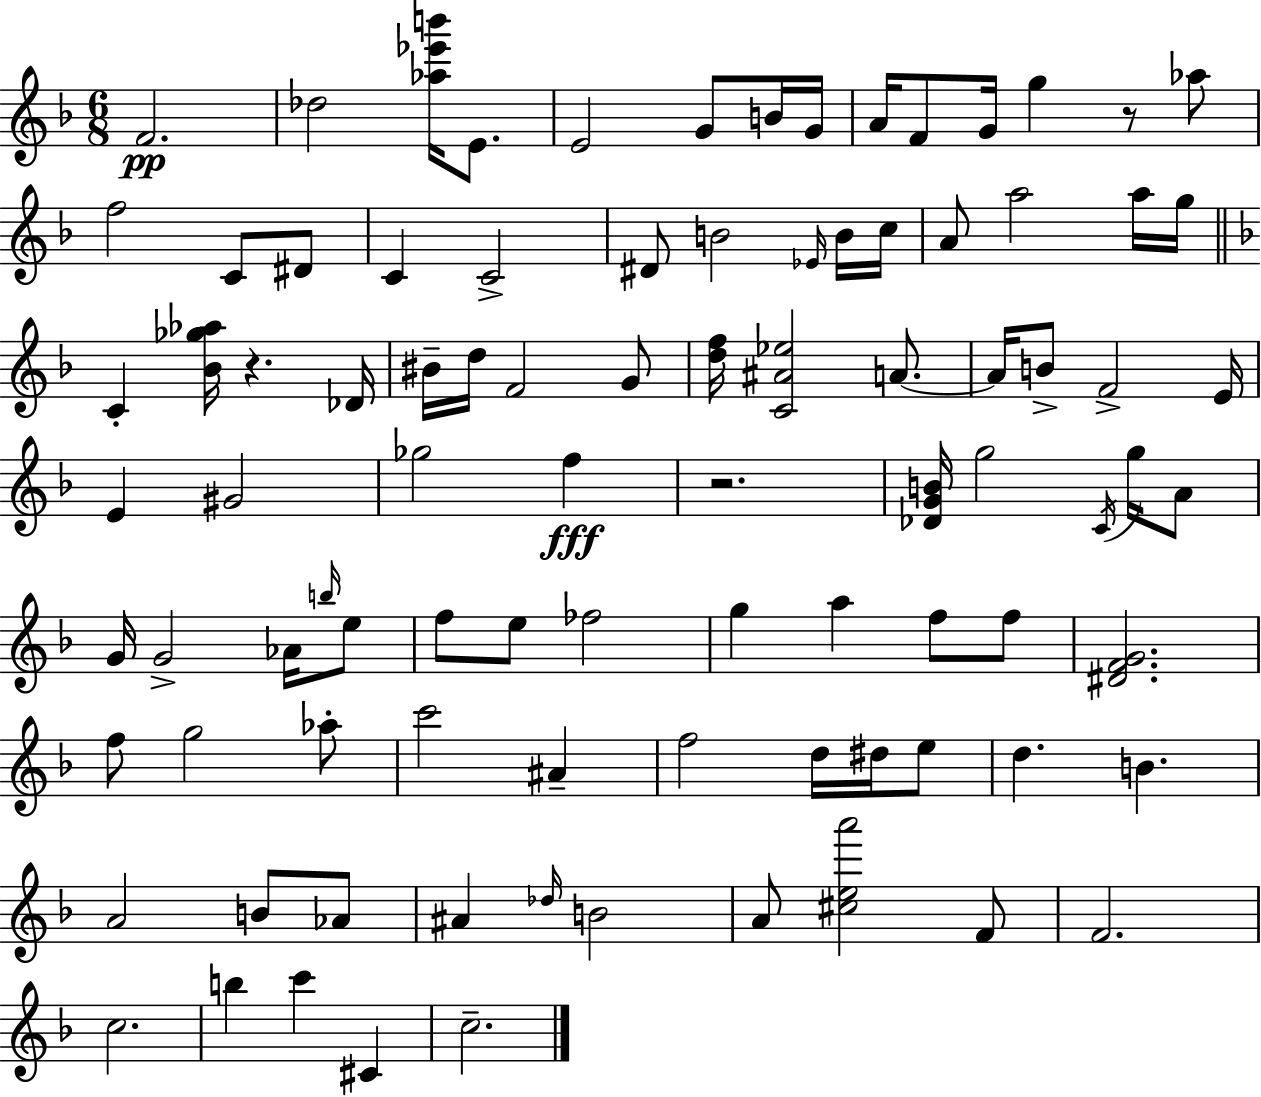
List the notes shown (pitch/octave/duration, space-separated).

F4/h. Db5/h [Ab5,Eb6,B6]/s E4/e. E4/h G4/e B4/s G4/s A4/s F4/e G4/s G5/q R/e Ab5/e F5/h C4/e D#4/e C4/q C4/h D#4/e B4/h {Eb4/s} B4/s C5/s A4/e A5/h A5/s G5/s C4/q [Bb4,Gb5,Ab5]/s R/q. Db4/s B#4/s D5/s F4/h G4/e [D5,F5]/s [C4,A#4,Eb5]/h A4/e. A4/s B4/e F4/h E4/s E4/q G#4/h Gb5/h F5/q R/h. [Db4,G4,B4]/s G5/h {C4/s} G5/s A4/e G4/s G4/h Ab4/s {B5/s} E5/e F5/e E5/e Fb5/h G5/q A5/q F5/e F5/e [D#4,F4,G4]/h. F5/e G5/h Ab5/e C6/h A#4/q F5/h D5/s D#5/s E5/e D5/q. B4/q. A4/h B4/e Ab4/e A#4/q {Db5/s} B4/h A4/e [C#5,E5,A6]/h F4/e F4/h. C5/h. B5/q C6/q C#4/q C5/h.